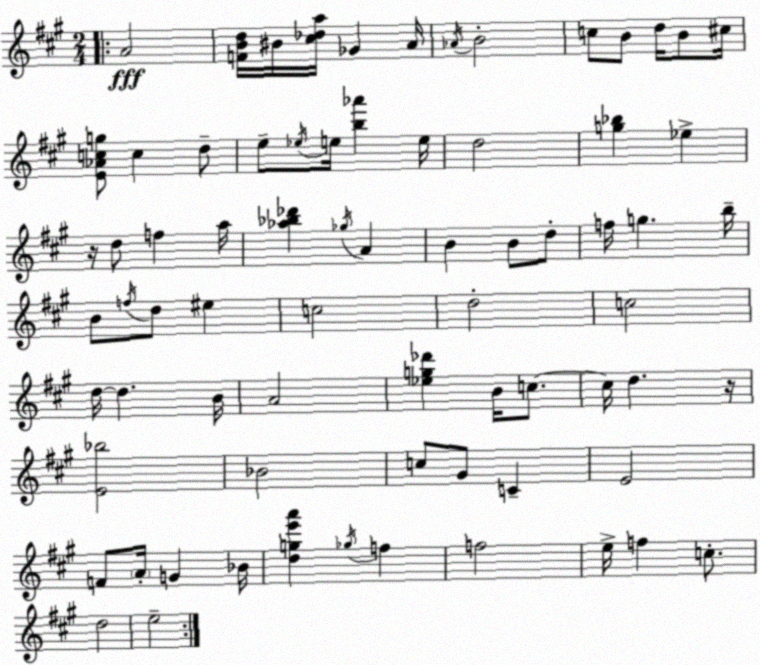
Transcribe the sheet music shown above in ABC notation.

X:1
T:
M:2/4
L:1/8
K:A
|: !fff!A4 | [=FBd]/2 ^B/2 [c_da]/2 _G2 A/2 | {/_A/2} .B4 | =c B d/2 B ^c/2 |
[E_A=c=g] =c2 !tenuto!d | !tenuto!e {/_e/2} =e/2 [b_a']2 =e/2 | d4 | [=g_b]2 !accent!_e2 |
z/2 d =f2 a/2 | [_a_b_d']2 {/_g/2} =A2 | B2 B .d | =f/2 =g3 !tenuto!b/2 |
B {/=f/2} d ^e2 | =c4 | .d4 | =c4 |
d/2- d3 B/2 | A4 | [_e=g_d']2 B/2 =c3/2- | =c/2 d3 z/2 |
[E_b]4 | _B4 | =c G !tenuto!=C2 | E4 |
=F .A/2 =G2 _B/2 | [d=ge'a']2 {/_g/2} =f2 | =f4 | !accent!e/2 =f2 .=c3/2 |
d4 | !tenuto!e4 :|